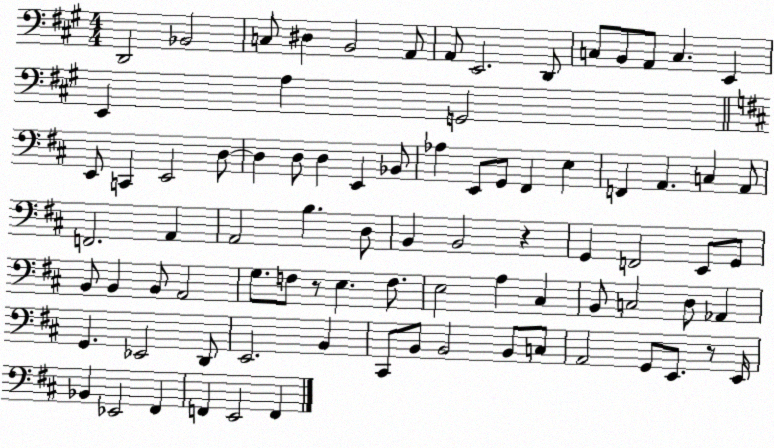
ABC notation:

X:1
T:
M:4/4
L:1/8
K:A clef=bass
D,,4 _B,,4 | =C, ^D,2 B,,4 A,, | A,, E,,6 D,, | =C, B,, A,, =C,3 E,,2 |
E,,2 A,2 =G,,4 ||
K:D clef=bass
E,, =C,,2 E,,4 D,- | D,2 D, D,2 E,,2 _B,, | _A,2 E,, G,, F,,2 E,2 | =F,,2 A,,3 =C,2 A,, |
=F,,6 A,,2 | A,,4 B,3 D, | B,,2 B,,4 z2 | G,,2 =F,,4 E,, G,, |
B,, B,,2 B,, A,,4 | G,3/2 =F, z E,3 =F,3/2 | E,4 A,2 C,2 | B,, =C,4 D, _A,,2 |
G,,3 _E,,4 D,, | E,,6 B,,2 | C,, B,, B,,4 B,, =C, | A,,4 G,, E,,3/2 z E,,/2 |
_B,,2 _E,,4 F,,2 | =F,,2 E,,4 =F,,2 |]